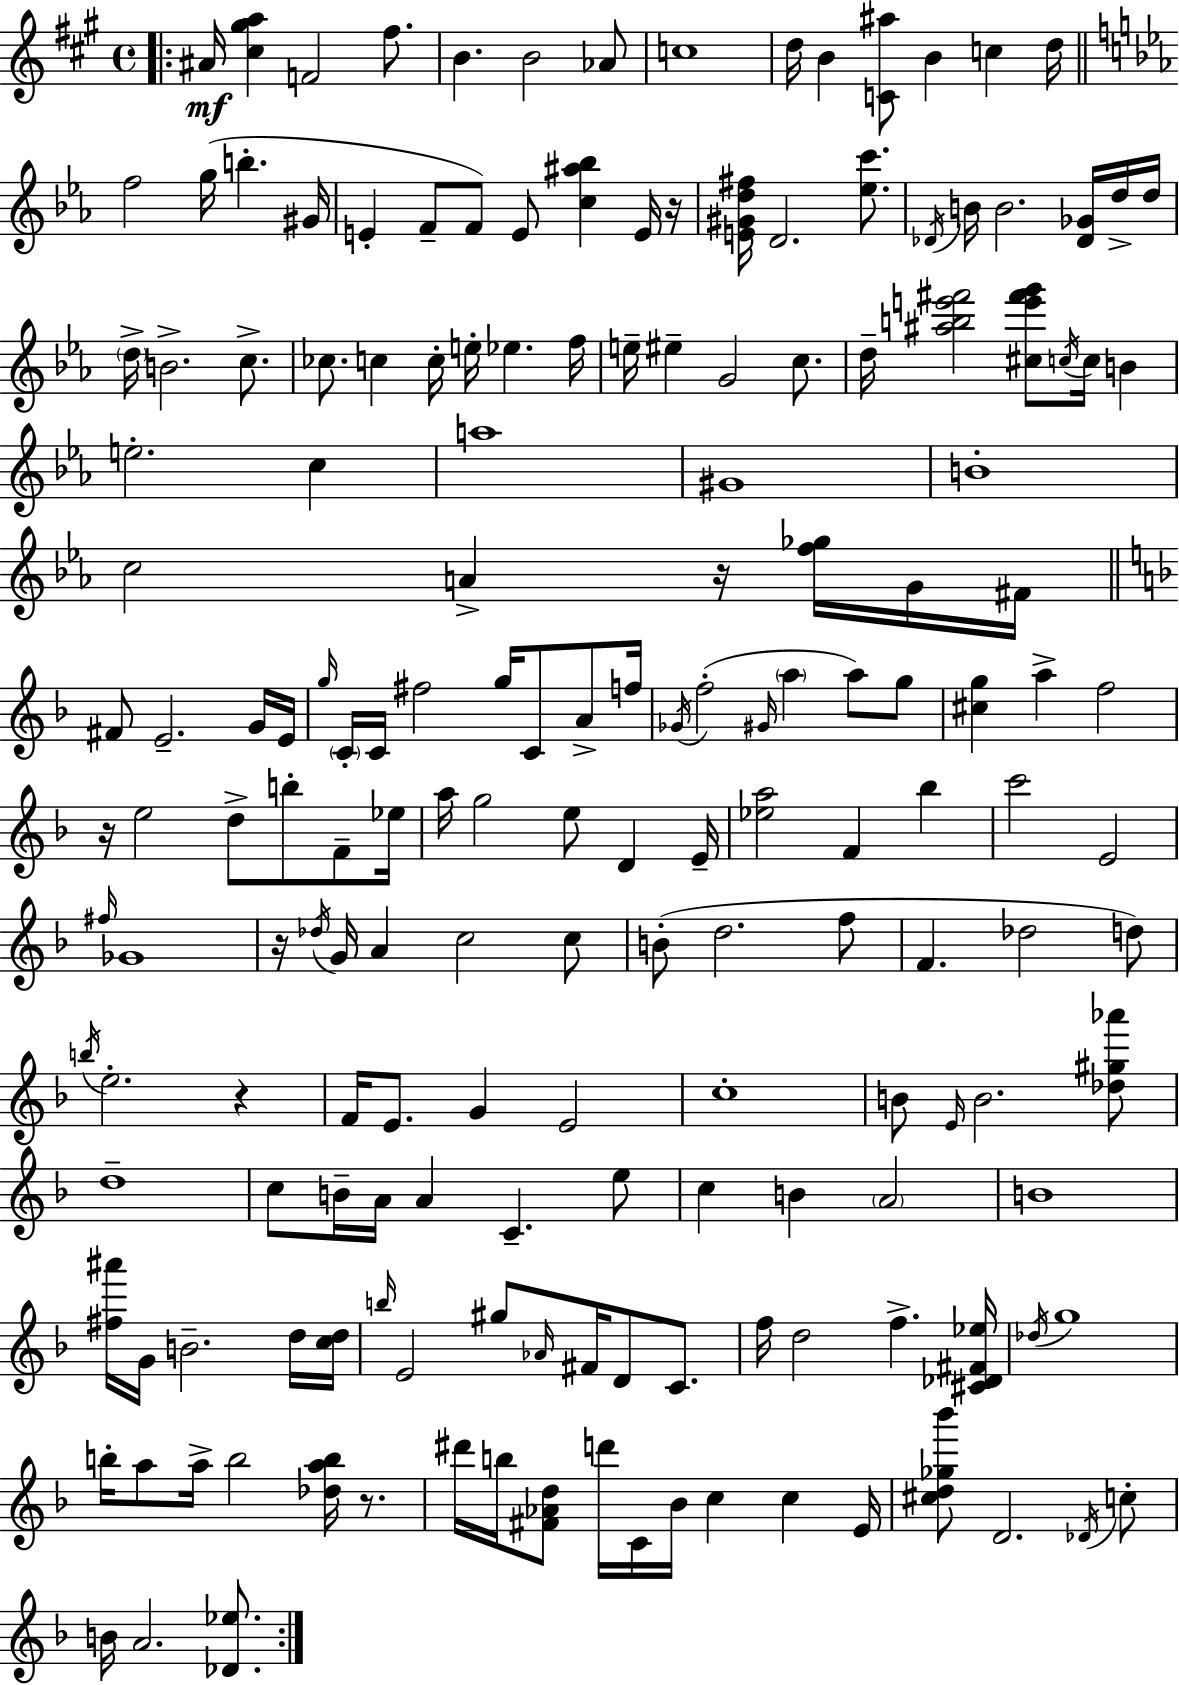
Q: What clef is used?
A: treble